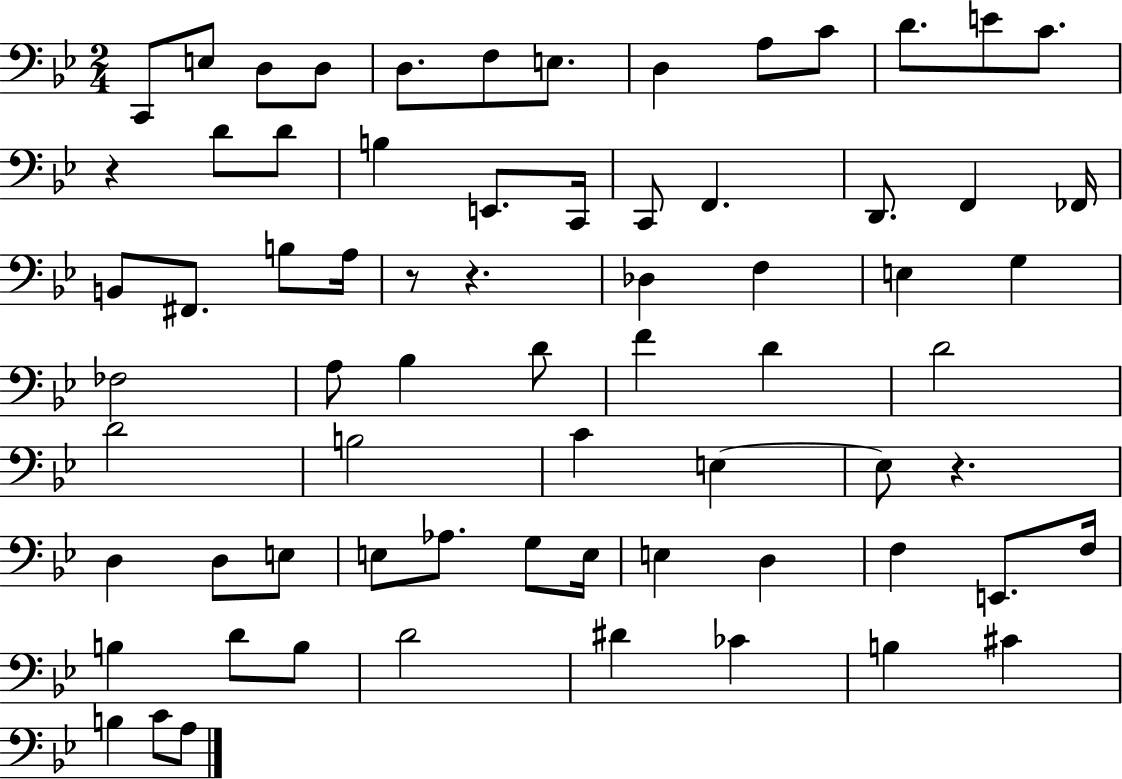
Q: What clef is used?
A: bass